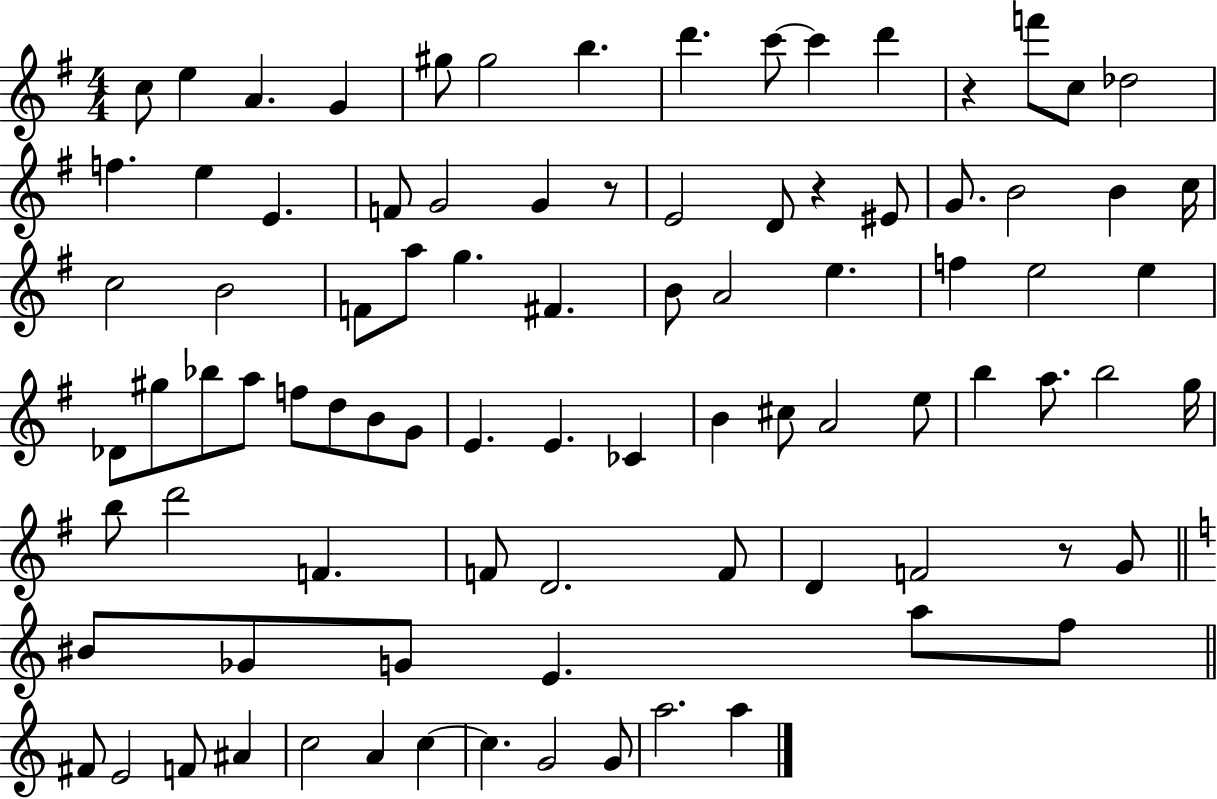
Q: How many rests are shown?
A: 4